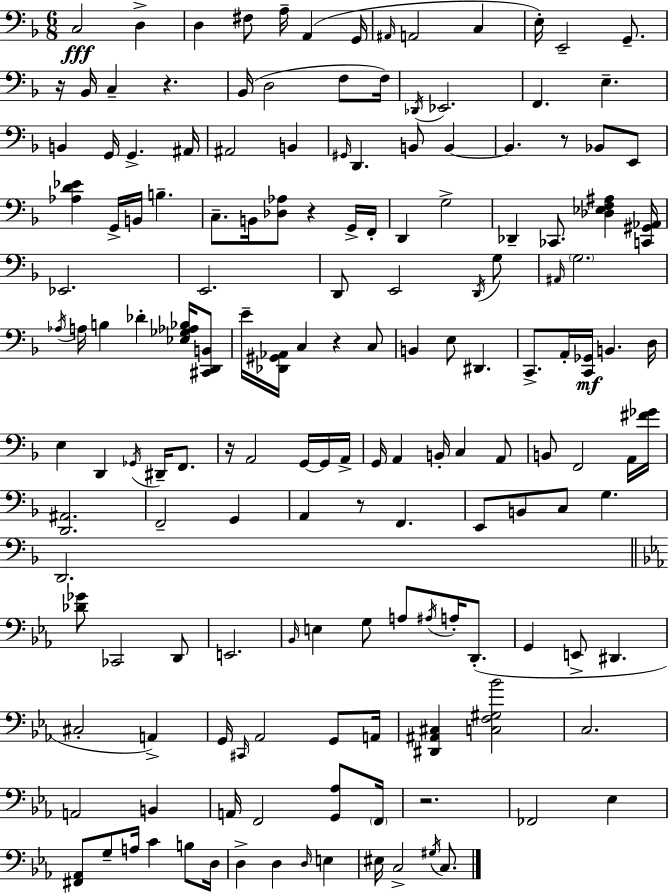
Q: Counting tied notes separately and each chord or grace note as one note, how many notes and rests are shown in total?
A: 159